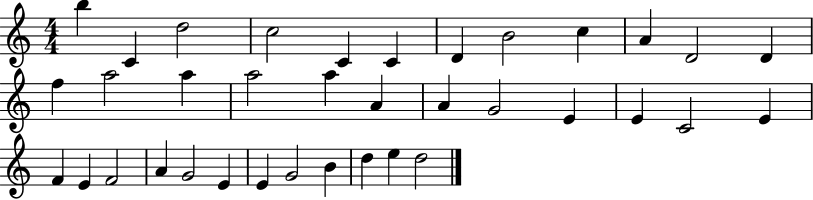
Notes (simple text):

B5/q C4/q D5/h C5/h C4/q C4/q D4/q B4/h C5/q A4/q D4/h D4/q F5/q A5/h A5/q A5/h A5/q A4/q A4/q G4/h E4/q E4/q C4/h E4/q F4/q E4/q F4/h A4/q G4/h E4/q E4/q G4/h B4/q D5/q E5/q D5/h